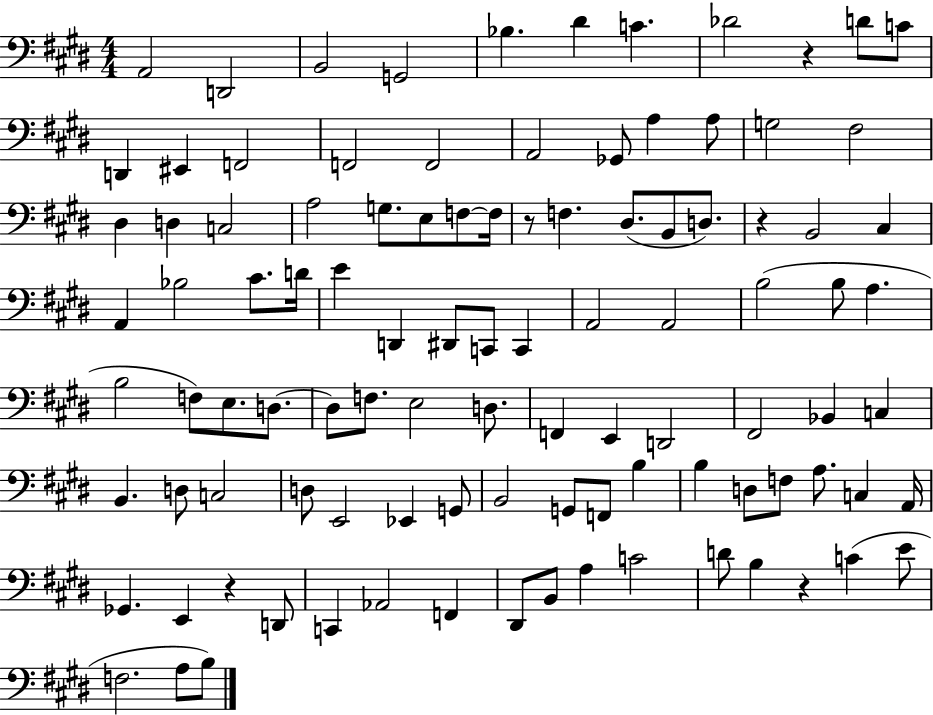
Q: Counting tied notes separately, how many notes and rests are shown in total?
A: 102